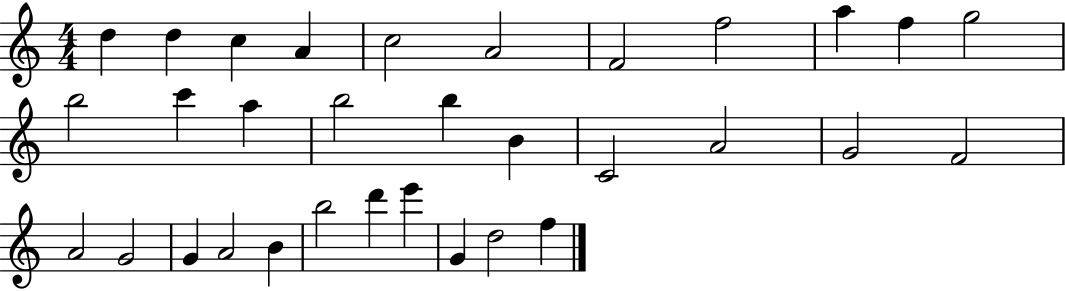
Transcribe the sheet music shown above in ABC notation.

X:1
T:
M:4/4
L:1/8
K:C
d2 d2 c2 A2 | c4 A4 | F4 f4 | a2 f2 g4 |
b4 c'2 a2 | b4 b2 B2 | C4 A4 | G4 F4 |
A4 G4 | G2 A4 B2 | b4 d'2 e'2 | G2 d4 f2 |]